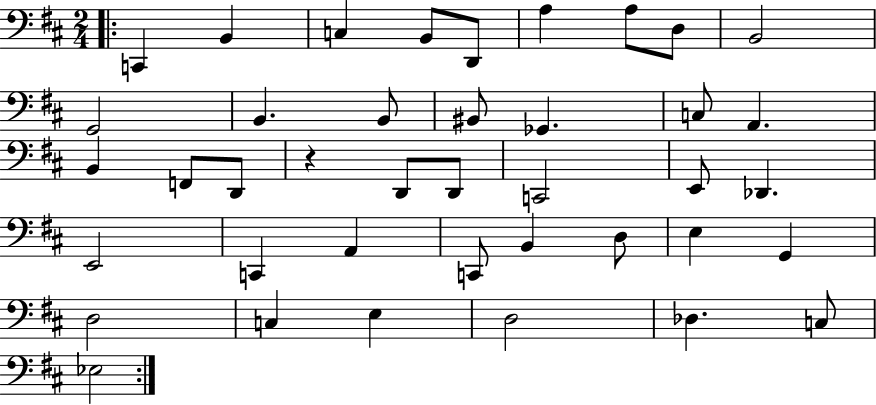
C2/q B2/q C3/q B2/e D2/e A3/q A3/e D3/e B2/h G2/h B2/q. B2/e B#2/e Gb2/q. C3/e A2/q. B2/q F2/e D2/e R/q D2/e D2/e C2/h E2/e Db2/q. E2/h C2/q A2/q C2/e B2/q D3/e E3/q G2/q D3/h C3/q E3/q D3/h Db3/q. C3/e Eb3/h